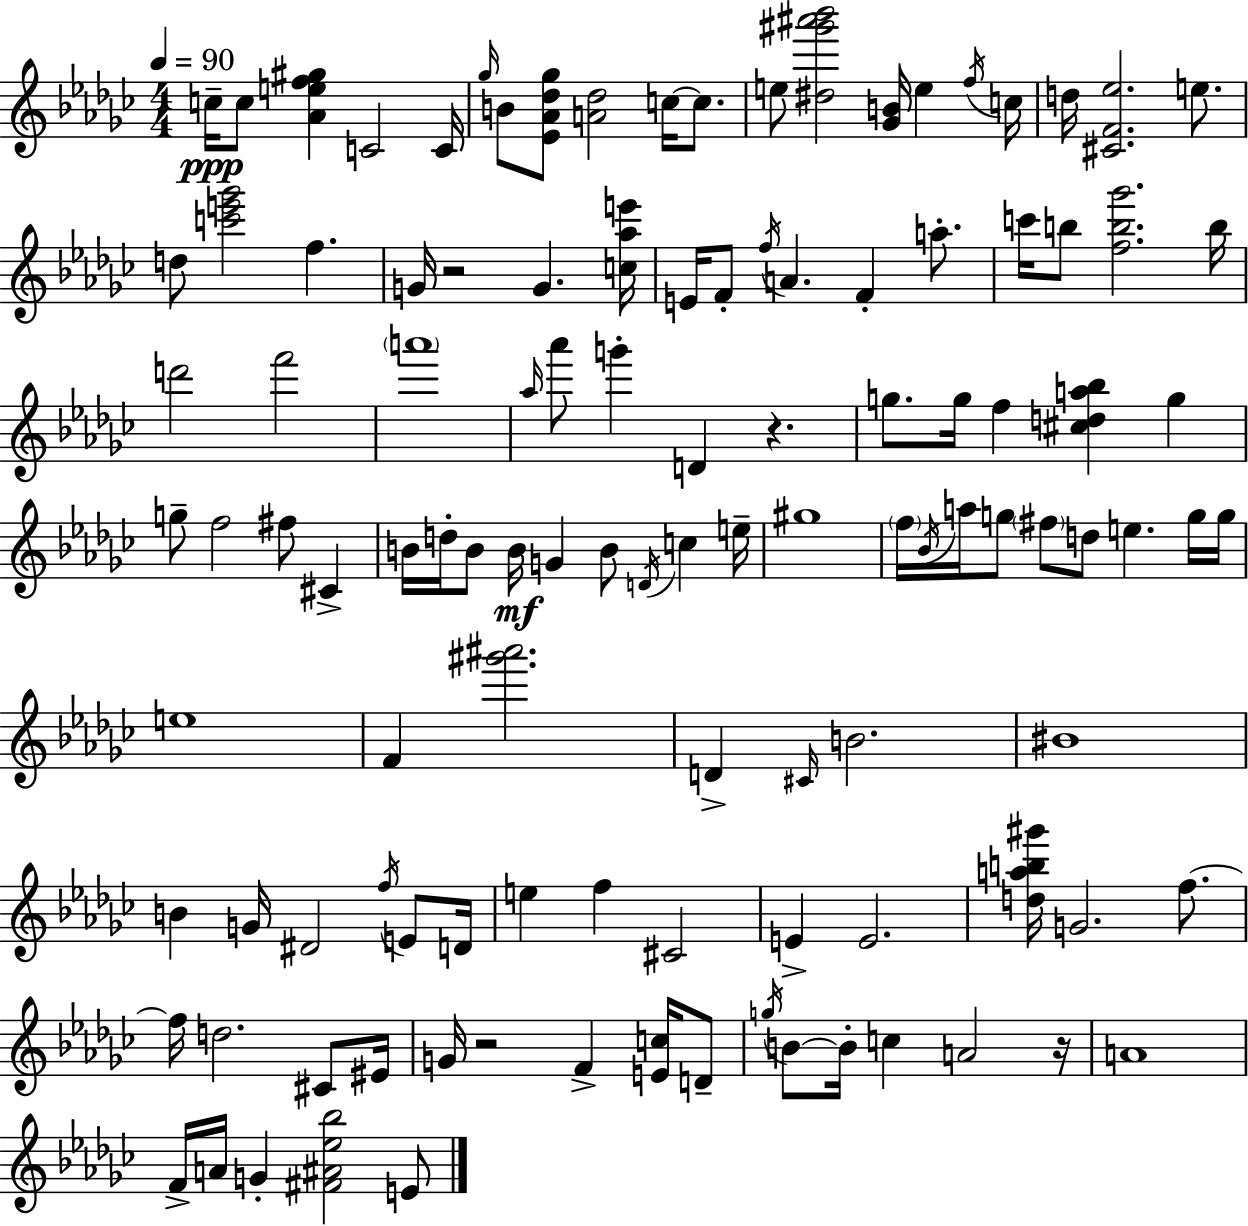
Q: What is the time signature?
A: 4/4